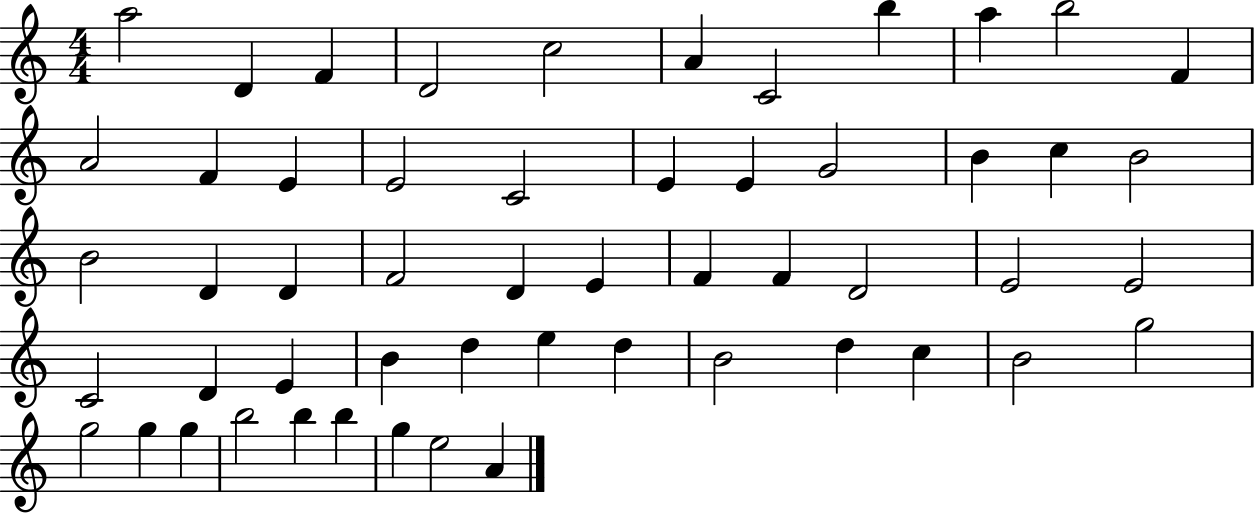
A5/h D4/q F4/q D4/h C5/h A4/q C4/h B5/q A5/q B5/h F4/q A4/h F4/q E4/q E4/h C4/h E4/q E4/q G4/h B4/q C5/q B4/h B4/h D4/q D4/q F4/h D4/q E4/q F4/q F4/q D4/h E4/h E4/h C4/h D4/q E4/q B4/q D5/q E5/q D5/q B4/h D5/q C5/q B4/h G5/h G5/h G5/q G5/q B5/h B5/q B5/q G5/q E5/h A4/q